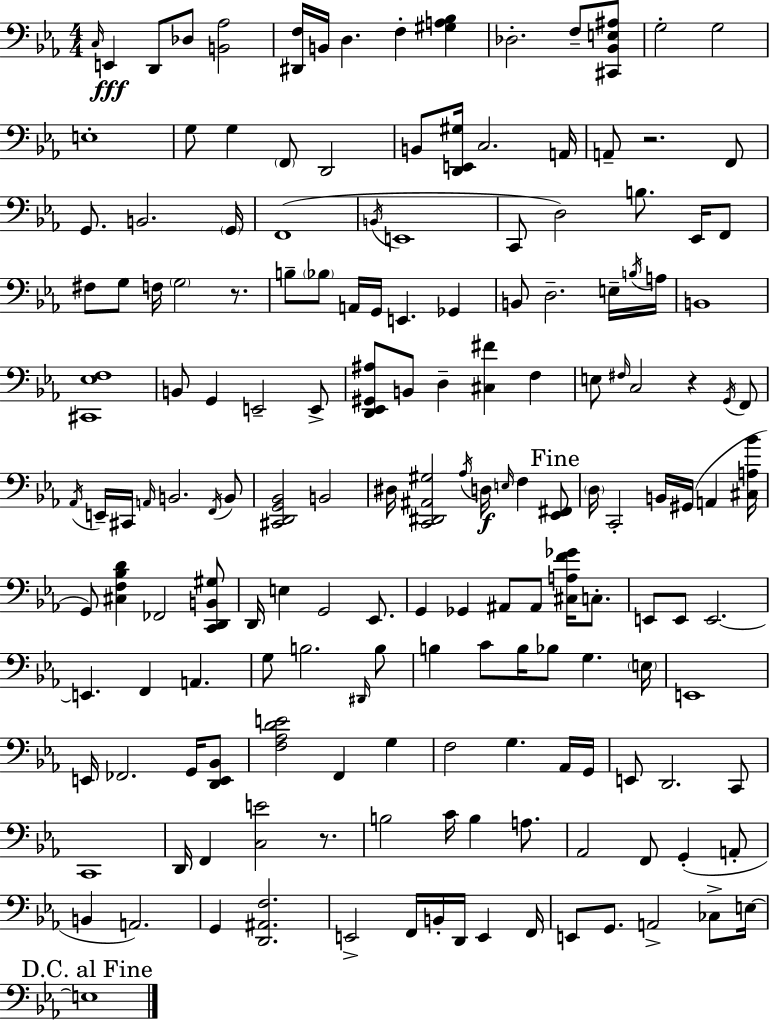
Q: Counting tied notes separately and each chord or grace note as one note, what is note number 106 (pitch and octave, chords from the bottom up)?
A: E2